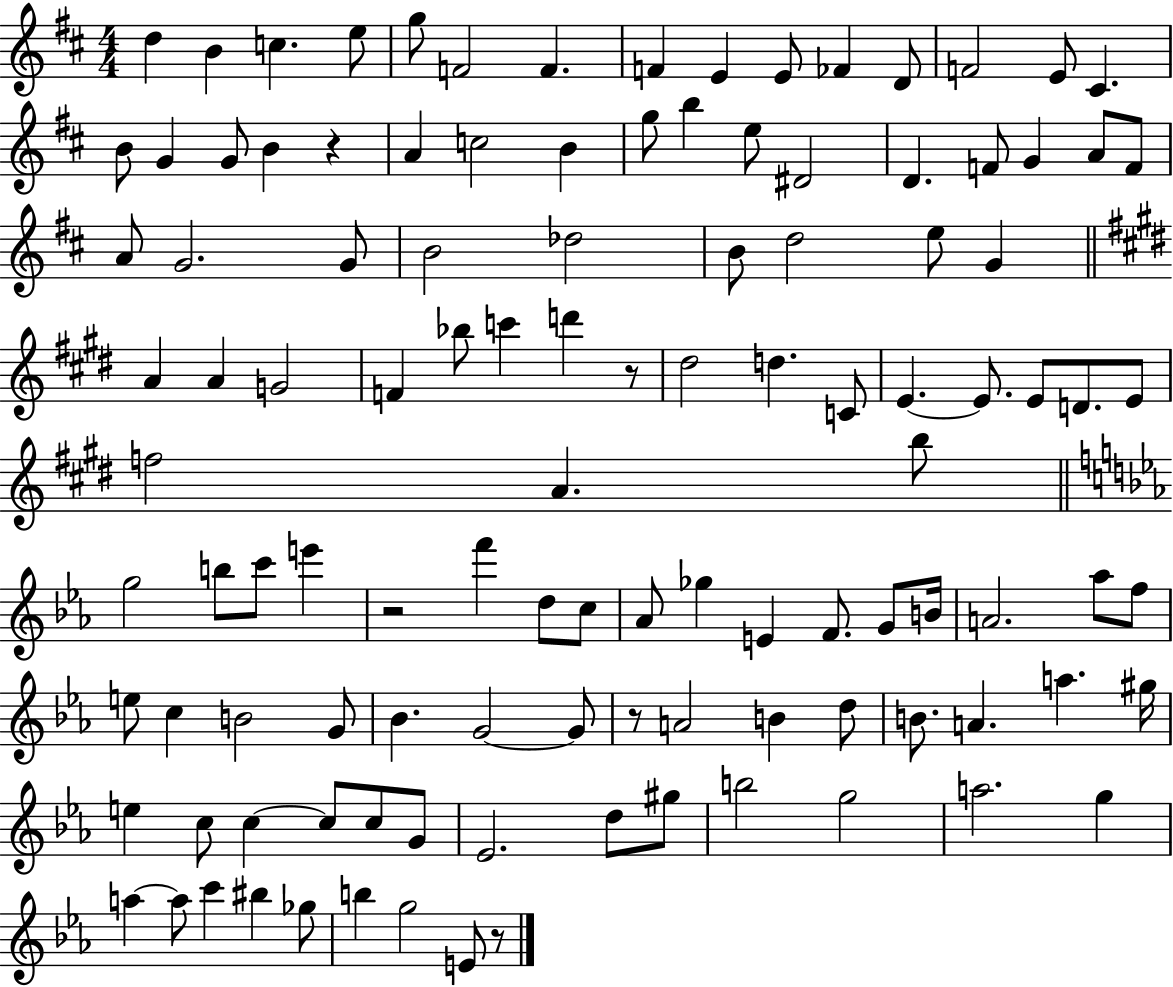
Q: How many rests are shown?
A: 5